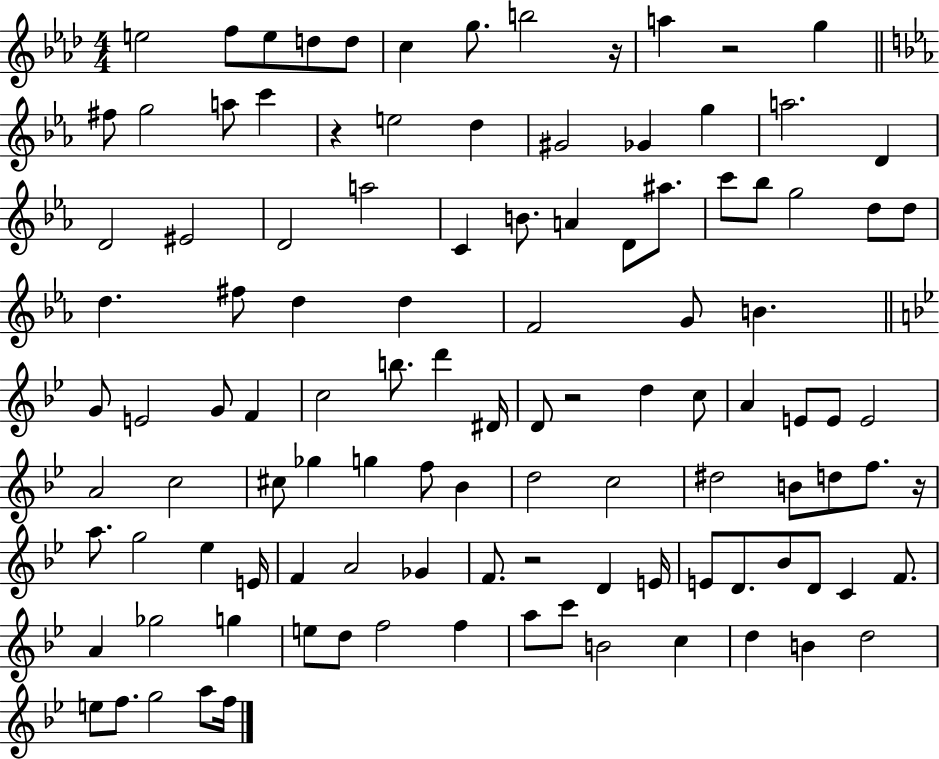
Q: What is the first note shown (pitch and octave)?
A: E5